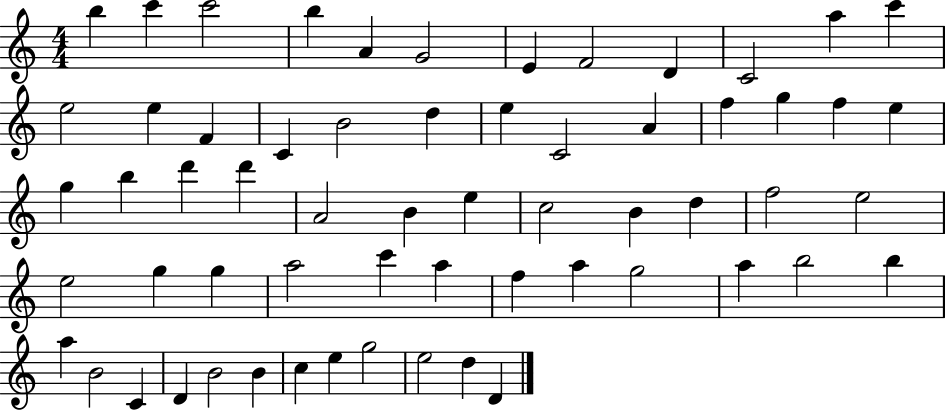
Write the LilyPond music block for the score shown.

{
  \clef treble
  \numericTimeSignature
  \time 4/4
  \key c \major
  b''4 c'''4 c'''2 | b''4 a'4 g'2 | e'4 f'2 d'4 | c'2 a''4 c'''4 | \break e''2 e''4 f'4 | c'4 b'2 d''4 | e''4 c'2 a'4 | f''4 g''4 f''4 e''4 | \break g''4 b''4 d'''4 d'''4 | a'2 b'4 e''4 | c''2 b'4 d''4 | f''2 e''2 | \break e''2 g''4 g''4 | a''2 c'''4 a''4 | f''4 a''4 g''2 | a''4 b''2 b''4 | \break a''4 b'2 c'4 | d'4 b'2 b'4 | c''4 e''4 g''2 | e''2 d''4 d'4 | \break \bar "|."
}